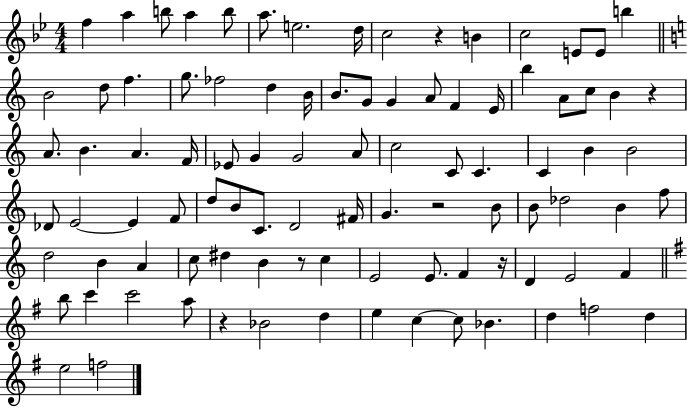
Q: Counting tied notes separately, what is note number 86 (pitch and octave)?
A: D5